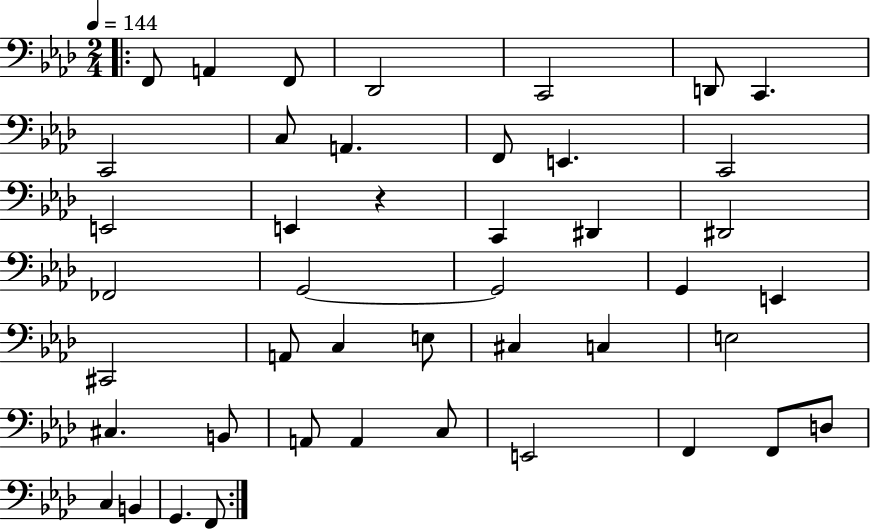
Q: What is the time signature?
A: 2/4